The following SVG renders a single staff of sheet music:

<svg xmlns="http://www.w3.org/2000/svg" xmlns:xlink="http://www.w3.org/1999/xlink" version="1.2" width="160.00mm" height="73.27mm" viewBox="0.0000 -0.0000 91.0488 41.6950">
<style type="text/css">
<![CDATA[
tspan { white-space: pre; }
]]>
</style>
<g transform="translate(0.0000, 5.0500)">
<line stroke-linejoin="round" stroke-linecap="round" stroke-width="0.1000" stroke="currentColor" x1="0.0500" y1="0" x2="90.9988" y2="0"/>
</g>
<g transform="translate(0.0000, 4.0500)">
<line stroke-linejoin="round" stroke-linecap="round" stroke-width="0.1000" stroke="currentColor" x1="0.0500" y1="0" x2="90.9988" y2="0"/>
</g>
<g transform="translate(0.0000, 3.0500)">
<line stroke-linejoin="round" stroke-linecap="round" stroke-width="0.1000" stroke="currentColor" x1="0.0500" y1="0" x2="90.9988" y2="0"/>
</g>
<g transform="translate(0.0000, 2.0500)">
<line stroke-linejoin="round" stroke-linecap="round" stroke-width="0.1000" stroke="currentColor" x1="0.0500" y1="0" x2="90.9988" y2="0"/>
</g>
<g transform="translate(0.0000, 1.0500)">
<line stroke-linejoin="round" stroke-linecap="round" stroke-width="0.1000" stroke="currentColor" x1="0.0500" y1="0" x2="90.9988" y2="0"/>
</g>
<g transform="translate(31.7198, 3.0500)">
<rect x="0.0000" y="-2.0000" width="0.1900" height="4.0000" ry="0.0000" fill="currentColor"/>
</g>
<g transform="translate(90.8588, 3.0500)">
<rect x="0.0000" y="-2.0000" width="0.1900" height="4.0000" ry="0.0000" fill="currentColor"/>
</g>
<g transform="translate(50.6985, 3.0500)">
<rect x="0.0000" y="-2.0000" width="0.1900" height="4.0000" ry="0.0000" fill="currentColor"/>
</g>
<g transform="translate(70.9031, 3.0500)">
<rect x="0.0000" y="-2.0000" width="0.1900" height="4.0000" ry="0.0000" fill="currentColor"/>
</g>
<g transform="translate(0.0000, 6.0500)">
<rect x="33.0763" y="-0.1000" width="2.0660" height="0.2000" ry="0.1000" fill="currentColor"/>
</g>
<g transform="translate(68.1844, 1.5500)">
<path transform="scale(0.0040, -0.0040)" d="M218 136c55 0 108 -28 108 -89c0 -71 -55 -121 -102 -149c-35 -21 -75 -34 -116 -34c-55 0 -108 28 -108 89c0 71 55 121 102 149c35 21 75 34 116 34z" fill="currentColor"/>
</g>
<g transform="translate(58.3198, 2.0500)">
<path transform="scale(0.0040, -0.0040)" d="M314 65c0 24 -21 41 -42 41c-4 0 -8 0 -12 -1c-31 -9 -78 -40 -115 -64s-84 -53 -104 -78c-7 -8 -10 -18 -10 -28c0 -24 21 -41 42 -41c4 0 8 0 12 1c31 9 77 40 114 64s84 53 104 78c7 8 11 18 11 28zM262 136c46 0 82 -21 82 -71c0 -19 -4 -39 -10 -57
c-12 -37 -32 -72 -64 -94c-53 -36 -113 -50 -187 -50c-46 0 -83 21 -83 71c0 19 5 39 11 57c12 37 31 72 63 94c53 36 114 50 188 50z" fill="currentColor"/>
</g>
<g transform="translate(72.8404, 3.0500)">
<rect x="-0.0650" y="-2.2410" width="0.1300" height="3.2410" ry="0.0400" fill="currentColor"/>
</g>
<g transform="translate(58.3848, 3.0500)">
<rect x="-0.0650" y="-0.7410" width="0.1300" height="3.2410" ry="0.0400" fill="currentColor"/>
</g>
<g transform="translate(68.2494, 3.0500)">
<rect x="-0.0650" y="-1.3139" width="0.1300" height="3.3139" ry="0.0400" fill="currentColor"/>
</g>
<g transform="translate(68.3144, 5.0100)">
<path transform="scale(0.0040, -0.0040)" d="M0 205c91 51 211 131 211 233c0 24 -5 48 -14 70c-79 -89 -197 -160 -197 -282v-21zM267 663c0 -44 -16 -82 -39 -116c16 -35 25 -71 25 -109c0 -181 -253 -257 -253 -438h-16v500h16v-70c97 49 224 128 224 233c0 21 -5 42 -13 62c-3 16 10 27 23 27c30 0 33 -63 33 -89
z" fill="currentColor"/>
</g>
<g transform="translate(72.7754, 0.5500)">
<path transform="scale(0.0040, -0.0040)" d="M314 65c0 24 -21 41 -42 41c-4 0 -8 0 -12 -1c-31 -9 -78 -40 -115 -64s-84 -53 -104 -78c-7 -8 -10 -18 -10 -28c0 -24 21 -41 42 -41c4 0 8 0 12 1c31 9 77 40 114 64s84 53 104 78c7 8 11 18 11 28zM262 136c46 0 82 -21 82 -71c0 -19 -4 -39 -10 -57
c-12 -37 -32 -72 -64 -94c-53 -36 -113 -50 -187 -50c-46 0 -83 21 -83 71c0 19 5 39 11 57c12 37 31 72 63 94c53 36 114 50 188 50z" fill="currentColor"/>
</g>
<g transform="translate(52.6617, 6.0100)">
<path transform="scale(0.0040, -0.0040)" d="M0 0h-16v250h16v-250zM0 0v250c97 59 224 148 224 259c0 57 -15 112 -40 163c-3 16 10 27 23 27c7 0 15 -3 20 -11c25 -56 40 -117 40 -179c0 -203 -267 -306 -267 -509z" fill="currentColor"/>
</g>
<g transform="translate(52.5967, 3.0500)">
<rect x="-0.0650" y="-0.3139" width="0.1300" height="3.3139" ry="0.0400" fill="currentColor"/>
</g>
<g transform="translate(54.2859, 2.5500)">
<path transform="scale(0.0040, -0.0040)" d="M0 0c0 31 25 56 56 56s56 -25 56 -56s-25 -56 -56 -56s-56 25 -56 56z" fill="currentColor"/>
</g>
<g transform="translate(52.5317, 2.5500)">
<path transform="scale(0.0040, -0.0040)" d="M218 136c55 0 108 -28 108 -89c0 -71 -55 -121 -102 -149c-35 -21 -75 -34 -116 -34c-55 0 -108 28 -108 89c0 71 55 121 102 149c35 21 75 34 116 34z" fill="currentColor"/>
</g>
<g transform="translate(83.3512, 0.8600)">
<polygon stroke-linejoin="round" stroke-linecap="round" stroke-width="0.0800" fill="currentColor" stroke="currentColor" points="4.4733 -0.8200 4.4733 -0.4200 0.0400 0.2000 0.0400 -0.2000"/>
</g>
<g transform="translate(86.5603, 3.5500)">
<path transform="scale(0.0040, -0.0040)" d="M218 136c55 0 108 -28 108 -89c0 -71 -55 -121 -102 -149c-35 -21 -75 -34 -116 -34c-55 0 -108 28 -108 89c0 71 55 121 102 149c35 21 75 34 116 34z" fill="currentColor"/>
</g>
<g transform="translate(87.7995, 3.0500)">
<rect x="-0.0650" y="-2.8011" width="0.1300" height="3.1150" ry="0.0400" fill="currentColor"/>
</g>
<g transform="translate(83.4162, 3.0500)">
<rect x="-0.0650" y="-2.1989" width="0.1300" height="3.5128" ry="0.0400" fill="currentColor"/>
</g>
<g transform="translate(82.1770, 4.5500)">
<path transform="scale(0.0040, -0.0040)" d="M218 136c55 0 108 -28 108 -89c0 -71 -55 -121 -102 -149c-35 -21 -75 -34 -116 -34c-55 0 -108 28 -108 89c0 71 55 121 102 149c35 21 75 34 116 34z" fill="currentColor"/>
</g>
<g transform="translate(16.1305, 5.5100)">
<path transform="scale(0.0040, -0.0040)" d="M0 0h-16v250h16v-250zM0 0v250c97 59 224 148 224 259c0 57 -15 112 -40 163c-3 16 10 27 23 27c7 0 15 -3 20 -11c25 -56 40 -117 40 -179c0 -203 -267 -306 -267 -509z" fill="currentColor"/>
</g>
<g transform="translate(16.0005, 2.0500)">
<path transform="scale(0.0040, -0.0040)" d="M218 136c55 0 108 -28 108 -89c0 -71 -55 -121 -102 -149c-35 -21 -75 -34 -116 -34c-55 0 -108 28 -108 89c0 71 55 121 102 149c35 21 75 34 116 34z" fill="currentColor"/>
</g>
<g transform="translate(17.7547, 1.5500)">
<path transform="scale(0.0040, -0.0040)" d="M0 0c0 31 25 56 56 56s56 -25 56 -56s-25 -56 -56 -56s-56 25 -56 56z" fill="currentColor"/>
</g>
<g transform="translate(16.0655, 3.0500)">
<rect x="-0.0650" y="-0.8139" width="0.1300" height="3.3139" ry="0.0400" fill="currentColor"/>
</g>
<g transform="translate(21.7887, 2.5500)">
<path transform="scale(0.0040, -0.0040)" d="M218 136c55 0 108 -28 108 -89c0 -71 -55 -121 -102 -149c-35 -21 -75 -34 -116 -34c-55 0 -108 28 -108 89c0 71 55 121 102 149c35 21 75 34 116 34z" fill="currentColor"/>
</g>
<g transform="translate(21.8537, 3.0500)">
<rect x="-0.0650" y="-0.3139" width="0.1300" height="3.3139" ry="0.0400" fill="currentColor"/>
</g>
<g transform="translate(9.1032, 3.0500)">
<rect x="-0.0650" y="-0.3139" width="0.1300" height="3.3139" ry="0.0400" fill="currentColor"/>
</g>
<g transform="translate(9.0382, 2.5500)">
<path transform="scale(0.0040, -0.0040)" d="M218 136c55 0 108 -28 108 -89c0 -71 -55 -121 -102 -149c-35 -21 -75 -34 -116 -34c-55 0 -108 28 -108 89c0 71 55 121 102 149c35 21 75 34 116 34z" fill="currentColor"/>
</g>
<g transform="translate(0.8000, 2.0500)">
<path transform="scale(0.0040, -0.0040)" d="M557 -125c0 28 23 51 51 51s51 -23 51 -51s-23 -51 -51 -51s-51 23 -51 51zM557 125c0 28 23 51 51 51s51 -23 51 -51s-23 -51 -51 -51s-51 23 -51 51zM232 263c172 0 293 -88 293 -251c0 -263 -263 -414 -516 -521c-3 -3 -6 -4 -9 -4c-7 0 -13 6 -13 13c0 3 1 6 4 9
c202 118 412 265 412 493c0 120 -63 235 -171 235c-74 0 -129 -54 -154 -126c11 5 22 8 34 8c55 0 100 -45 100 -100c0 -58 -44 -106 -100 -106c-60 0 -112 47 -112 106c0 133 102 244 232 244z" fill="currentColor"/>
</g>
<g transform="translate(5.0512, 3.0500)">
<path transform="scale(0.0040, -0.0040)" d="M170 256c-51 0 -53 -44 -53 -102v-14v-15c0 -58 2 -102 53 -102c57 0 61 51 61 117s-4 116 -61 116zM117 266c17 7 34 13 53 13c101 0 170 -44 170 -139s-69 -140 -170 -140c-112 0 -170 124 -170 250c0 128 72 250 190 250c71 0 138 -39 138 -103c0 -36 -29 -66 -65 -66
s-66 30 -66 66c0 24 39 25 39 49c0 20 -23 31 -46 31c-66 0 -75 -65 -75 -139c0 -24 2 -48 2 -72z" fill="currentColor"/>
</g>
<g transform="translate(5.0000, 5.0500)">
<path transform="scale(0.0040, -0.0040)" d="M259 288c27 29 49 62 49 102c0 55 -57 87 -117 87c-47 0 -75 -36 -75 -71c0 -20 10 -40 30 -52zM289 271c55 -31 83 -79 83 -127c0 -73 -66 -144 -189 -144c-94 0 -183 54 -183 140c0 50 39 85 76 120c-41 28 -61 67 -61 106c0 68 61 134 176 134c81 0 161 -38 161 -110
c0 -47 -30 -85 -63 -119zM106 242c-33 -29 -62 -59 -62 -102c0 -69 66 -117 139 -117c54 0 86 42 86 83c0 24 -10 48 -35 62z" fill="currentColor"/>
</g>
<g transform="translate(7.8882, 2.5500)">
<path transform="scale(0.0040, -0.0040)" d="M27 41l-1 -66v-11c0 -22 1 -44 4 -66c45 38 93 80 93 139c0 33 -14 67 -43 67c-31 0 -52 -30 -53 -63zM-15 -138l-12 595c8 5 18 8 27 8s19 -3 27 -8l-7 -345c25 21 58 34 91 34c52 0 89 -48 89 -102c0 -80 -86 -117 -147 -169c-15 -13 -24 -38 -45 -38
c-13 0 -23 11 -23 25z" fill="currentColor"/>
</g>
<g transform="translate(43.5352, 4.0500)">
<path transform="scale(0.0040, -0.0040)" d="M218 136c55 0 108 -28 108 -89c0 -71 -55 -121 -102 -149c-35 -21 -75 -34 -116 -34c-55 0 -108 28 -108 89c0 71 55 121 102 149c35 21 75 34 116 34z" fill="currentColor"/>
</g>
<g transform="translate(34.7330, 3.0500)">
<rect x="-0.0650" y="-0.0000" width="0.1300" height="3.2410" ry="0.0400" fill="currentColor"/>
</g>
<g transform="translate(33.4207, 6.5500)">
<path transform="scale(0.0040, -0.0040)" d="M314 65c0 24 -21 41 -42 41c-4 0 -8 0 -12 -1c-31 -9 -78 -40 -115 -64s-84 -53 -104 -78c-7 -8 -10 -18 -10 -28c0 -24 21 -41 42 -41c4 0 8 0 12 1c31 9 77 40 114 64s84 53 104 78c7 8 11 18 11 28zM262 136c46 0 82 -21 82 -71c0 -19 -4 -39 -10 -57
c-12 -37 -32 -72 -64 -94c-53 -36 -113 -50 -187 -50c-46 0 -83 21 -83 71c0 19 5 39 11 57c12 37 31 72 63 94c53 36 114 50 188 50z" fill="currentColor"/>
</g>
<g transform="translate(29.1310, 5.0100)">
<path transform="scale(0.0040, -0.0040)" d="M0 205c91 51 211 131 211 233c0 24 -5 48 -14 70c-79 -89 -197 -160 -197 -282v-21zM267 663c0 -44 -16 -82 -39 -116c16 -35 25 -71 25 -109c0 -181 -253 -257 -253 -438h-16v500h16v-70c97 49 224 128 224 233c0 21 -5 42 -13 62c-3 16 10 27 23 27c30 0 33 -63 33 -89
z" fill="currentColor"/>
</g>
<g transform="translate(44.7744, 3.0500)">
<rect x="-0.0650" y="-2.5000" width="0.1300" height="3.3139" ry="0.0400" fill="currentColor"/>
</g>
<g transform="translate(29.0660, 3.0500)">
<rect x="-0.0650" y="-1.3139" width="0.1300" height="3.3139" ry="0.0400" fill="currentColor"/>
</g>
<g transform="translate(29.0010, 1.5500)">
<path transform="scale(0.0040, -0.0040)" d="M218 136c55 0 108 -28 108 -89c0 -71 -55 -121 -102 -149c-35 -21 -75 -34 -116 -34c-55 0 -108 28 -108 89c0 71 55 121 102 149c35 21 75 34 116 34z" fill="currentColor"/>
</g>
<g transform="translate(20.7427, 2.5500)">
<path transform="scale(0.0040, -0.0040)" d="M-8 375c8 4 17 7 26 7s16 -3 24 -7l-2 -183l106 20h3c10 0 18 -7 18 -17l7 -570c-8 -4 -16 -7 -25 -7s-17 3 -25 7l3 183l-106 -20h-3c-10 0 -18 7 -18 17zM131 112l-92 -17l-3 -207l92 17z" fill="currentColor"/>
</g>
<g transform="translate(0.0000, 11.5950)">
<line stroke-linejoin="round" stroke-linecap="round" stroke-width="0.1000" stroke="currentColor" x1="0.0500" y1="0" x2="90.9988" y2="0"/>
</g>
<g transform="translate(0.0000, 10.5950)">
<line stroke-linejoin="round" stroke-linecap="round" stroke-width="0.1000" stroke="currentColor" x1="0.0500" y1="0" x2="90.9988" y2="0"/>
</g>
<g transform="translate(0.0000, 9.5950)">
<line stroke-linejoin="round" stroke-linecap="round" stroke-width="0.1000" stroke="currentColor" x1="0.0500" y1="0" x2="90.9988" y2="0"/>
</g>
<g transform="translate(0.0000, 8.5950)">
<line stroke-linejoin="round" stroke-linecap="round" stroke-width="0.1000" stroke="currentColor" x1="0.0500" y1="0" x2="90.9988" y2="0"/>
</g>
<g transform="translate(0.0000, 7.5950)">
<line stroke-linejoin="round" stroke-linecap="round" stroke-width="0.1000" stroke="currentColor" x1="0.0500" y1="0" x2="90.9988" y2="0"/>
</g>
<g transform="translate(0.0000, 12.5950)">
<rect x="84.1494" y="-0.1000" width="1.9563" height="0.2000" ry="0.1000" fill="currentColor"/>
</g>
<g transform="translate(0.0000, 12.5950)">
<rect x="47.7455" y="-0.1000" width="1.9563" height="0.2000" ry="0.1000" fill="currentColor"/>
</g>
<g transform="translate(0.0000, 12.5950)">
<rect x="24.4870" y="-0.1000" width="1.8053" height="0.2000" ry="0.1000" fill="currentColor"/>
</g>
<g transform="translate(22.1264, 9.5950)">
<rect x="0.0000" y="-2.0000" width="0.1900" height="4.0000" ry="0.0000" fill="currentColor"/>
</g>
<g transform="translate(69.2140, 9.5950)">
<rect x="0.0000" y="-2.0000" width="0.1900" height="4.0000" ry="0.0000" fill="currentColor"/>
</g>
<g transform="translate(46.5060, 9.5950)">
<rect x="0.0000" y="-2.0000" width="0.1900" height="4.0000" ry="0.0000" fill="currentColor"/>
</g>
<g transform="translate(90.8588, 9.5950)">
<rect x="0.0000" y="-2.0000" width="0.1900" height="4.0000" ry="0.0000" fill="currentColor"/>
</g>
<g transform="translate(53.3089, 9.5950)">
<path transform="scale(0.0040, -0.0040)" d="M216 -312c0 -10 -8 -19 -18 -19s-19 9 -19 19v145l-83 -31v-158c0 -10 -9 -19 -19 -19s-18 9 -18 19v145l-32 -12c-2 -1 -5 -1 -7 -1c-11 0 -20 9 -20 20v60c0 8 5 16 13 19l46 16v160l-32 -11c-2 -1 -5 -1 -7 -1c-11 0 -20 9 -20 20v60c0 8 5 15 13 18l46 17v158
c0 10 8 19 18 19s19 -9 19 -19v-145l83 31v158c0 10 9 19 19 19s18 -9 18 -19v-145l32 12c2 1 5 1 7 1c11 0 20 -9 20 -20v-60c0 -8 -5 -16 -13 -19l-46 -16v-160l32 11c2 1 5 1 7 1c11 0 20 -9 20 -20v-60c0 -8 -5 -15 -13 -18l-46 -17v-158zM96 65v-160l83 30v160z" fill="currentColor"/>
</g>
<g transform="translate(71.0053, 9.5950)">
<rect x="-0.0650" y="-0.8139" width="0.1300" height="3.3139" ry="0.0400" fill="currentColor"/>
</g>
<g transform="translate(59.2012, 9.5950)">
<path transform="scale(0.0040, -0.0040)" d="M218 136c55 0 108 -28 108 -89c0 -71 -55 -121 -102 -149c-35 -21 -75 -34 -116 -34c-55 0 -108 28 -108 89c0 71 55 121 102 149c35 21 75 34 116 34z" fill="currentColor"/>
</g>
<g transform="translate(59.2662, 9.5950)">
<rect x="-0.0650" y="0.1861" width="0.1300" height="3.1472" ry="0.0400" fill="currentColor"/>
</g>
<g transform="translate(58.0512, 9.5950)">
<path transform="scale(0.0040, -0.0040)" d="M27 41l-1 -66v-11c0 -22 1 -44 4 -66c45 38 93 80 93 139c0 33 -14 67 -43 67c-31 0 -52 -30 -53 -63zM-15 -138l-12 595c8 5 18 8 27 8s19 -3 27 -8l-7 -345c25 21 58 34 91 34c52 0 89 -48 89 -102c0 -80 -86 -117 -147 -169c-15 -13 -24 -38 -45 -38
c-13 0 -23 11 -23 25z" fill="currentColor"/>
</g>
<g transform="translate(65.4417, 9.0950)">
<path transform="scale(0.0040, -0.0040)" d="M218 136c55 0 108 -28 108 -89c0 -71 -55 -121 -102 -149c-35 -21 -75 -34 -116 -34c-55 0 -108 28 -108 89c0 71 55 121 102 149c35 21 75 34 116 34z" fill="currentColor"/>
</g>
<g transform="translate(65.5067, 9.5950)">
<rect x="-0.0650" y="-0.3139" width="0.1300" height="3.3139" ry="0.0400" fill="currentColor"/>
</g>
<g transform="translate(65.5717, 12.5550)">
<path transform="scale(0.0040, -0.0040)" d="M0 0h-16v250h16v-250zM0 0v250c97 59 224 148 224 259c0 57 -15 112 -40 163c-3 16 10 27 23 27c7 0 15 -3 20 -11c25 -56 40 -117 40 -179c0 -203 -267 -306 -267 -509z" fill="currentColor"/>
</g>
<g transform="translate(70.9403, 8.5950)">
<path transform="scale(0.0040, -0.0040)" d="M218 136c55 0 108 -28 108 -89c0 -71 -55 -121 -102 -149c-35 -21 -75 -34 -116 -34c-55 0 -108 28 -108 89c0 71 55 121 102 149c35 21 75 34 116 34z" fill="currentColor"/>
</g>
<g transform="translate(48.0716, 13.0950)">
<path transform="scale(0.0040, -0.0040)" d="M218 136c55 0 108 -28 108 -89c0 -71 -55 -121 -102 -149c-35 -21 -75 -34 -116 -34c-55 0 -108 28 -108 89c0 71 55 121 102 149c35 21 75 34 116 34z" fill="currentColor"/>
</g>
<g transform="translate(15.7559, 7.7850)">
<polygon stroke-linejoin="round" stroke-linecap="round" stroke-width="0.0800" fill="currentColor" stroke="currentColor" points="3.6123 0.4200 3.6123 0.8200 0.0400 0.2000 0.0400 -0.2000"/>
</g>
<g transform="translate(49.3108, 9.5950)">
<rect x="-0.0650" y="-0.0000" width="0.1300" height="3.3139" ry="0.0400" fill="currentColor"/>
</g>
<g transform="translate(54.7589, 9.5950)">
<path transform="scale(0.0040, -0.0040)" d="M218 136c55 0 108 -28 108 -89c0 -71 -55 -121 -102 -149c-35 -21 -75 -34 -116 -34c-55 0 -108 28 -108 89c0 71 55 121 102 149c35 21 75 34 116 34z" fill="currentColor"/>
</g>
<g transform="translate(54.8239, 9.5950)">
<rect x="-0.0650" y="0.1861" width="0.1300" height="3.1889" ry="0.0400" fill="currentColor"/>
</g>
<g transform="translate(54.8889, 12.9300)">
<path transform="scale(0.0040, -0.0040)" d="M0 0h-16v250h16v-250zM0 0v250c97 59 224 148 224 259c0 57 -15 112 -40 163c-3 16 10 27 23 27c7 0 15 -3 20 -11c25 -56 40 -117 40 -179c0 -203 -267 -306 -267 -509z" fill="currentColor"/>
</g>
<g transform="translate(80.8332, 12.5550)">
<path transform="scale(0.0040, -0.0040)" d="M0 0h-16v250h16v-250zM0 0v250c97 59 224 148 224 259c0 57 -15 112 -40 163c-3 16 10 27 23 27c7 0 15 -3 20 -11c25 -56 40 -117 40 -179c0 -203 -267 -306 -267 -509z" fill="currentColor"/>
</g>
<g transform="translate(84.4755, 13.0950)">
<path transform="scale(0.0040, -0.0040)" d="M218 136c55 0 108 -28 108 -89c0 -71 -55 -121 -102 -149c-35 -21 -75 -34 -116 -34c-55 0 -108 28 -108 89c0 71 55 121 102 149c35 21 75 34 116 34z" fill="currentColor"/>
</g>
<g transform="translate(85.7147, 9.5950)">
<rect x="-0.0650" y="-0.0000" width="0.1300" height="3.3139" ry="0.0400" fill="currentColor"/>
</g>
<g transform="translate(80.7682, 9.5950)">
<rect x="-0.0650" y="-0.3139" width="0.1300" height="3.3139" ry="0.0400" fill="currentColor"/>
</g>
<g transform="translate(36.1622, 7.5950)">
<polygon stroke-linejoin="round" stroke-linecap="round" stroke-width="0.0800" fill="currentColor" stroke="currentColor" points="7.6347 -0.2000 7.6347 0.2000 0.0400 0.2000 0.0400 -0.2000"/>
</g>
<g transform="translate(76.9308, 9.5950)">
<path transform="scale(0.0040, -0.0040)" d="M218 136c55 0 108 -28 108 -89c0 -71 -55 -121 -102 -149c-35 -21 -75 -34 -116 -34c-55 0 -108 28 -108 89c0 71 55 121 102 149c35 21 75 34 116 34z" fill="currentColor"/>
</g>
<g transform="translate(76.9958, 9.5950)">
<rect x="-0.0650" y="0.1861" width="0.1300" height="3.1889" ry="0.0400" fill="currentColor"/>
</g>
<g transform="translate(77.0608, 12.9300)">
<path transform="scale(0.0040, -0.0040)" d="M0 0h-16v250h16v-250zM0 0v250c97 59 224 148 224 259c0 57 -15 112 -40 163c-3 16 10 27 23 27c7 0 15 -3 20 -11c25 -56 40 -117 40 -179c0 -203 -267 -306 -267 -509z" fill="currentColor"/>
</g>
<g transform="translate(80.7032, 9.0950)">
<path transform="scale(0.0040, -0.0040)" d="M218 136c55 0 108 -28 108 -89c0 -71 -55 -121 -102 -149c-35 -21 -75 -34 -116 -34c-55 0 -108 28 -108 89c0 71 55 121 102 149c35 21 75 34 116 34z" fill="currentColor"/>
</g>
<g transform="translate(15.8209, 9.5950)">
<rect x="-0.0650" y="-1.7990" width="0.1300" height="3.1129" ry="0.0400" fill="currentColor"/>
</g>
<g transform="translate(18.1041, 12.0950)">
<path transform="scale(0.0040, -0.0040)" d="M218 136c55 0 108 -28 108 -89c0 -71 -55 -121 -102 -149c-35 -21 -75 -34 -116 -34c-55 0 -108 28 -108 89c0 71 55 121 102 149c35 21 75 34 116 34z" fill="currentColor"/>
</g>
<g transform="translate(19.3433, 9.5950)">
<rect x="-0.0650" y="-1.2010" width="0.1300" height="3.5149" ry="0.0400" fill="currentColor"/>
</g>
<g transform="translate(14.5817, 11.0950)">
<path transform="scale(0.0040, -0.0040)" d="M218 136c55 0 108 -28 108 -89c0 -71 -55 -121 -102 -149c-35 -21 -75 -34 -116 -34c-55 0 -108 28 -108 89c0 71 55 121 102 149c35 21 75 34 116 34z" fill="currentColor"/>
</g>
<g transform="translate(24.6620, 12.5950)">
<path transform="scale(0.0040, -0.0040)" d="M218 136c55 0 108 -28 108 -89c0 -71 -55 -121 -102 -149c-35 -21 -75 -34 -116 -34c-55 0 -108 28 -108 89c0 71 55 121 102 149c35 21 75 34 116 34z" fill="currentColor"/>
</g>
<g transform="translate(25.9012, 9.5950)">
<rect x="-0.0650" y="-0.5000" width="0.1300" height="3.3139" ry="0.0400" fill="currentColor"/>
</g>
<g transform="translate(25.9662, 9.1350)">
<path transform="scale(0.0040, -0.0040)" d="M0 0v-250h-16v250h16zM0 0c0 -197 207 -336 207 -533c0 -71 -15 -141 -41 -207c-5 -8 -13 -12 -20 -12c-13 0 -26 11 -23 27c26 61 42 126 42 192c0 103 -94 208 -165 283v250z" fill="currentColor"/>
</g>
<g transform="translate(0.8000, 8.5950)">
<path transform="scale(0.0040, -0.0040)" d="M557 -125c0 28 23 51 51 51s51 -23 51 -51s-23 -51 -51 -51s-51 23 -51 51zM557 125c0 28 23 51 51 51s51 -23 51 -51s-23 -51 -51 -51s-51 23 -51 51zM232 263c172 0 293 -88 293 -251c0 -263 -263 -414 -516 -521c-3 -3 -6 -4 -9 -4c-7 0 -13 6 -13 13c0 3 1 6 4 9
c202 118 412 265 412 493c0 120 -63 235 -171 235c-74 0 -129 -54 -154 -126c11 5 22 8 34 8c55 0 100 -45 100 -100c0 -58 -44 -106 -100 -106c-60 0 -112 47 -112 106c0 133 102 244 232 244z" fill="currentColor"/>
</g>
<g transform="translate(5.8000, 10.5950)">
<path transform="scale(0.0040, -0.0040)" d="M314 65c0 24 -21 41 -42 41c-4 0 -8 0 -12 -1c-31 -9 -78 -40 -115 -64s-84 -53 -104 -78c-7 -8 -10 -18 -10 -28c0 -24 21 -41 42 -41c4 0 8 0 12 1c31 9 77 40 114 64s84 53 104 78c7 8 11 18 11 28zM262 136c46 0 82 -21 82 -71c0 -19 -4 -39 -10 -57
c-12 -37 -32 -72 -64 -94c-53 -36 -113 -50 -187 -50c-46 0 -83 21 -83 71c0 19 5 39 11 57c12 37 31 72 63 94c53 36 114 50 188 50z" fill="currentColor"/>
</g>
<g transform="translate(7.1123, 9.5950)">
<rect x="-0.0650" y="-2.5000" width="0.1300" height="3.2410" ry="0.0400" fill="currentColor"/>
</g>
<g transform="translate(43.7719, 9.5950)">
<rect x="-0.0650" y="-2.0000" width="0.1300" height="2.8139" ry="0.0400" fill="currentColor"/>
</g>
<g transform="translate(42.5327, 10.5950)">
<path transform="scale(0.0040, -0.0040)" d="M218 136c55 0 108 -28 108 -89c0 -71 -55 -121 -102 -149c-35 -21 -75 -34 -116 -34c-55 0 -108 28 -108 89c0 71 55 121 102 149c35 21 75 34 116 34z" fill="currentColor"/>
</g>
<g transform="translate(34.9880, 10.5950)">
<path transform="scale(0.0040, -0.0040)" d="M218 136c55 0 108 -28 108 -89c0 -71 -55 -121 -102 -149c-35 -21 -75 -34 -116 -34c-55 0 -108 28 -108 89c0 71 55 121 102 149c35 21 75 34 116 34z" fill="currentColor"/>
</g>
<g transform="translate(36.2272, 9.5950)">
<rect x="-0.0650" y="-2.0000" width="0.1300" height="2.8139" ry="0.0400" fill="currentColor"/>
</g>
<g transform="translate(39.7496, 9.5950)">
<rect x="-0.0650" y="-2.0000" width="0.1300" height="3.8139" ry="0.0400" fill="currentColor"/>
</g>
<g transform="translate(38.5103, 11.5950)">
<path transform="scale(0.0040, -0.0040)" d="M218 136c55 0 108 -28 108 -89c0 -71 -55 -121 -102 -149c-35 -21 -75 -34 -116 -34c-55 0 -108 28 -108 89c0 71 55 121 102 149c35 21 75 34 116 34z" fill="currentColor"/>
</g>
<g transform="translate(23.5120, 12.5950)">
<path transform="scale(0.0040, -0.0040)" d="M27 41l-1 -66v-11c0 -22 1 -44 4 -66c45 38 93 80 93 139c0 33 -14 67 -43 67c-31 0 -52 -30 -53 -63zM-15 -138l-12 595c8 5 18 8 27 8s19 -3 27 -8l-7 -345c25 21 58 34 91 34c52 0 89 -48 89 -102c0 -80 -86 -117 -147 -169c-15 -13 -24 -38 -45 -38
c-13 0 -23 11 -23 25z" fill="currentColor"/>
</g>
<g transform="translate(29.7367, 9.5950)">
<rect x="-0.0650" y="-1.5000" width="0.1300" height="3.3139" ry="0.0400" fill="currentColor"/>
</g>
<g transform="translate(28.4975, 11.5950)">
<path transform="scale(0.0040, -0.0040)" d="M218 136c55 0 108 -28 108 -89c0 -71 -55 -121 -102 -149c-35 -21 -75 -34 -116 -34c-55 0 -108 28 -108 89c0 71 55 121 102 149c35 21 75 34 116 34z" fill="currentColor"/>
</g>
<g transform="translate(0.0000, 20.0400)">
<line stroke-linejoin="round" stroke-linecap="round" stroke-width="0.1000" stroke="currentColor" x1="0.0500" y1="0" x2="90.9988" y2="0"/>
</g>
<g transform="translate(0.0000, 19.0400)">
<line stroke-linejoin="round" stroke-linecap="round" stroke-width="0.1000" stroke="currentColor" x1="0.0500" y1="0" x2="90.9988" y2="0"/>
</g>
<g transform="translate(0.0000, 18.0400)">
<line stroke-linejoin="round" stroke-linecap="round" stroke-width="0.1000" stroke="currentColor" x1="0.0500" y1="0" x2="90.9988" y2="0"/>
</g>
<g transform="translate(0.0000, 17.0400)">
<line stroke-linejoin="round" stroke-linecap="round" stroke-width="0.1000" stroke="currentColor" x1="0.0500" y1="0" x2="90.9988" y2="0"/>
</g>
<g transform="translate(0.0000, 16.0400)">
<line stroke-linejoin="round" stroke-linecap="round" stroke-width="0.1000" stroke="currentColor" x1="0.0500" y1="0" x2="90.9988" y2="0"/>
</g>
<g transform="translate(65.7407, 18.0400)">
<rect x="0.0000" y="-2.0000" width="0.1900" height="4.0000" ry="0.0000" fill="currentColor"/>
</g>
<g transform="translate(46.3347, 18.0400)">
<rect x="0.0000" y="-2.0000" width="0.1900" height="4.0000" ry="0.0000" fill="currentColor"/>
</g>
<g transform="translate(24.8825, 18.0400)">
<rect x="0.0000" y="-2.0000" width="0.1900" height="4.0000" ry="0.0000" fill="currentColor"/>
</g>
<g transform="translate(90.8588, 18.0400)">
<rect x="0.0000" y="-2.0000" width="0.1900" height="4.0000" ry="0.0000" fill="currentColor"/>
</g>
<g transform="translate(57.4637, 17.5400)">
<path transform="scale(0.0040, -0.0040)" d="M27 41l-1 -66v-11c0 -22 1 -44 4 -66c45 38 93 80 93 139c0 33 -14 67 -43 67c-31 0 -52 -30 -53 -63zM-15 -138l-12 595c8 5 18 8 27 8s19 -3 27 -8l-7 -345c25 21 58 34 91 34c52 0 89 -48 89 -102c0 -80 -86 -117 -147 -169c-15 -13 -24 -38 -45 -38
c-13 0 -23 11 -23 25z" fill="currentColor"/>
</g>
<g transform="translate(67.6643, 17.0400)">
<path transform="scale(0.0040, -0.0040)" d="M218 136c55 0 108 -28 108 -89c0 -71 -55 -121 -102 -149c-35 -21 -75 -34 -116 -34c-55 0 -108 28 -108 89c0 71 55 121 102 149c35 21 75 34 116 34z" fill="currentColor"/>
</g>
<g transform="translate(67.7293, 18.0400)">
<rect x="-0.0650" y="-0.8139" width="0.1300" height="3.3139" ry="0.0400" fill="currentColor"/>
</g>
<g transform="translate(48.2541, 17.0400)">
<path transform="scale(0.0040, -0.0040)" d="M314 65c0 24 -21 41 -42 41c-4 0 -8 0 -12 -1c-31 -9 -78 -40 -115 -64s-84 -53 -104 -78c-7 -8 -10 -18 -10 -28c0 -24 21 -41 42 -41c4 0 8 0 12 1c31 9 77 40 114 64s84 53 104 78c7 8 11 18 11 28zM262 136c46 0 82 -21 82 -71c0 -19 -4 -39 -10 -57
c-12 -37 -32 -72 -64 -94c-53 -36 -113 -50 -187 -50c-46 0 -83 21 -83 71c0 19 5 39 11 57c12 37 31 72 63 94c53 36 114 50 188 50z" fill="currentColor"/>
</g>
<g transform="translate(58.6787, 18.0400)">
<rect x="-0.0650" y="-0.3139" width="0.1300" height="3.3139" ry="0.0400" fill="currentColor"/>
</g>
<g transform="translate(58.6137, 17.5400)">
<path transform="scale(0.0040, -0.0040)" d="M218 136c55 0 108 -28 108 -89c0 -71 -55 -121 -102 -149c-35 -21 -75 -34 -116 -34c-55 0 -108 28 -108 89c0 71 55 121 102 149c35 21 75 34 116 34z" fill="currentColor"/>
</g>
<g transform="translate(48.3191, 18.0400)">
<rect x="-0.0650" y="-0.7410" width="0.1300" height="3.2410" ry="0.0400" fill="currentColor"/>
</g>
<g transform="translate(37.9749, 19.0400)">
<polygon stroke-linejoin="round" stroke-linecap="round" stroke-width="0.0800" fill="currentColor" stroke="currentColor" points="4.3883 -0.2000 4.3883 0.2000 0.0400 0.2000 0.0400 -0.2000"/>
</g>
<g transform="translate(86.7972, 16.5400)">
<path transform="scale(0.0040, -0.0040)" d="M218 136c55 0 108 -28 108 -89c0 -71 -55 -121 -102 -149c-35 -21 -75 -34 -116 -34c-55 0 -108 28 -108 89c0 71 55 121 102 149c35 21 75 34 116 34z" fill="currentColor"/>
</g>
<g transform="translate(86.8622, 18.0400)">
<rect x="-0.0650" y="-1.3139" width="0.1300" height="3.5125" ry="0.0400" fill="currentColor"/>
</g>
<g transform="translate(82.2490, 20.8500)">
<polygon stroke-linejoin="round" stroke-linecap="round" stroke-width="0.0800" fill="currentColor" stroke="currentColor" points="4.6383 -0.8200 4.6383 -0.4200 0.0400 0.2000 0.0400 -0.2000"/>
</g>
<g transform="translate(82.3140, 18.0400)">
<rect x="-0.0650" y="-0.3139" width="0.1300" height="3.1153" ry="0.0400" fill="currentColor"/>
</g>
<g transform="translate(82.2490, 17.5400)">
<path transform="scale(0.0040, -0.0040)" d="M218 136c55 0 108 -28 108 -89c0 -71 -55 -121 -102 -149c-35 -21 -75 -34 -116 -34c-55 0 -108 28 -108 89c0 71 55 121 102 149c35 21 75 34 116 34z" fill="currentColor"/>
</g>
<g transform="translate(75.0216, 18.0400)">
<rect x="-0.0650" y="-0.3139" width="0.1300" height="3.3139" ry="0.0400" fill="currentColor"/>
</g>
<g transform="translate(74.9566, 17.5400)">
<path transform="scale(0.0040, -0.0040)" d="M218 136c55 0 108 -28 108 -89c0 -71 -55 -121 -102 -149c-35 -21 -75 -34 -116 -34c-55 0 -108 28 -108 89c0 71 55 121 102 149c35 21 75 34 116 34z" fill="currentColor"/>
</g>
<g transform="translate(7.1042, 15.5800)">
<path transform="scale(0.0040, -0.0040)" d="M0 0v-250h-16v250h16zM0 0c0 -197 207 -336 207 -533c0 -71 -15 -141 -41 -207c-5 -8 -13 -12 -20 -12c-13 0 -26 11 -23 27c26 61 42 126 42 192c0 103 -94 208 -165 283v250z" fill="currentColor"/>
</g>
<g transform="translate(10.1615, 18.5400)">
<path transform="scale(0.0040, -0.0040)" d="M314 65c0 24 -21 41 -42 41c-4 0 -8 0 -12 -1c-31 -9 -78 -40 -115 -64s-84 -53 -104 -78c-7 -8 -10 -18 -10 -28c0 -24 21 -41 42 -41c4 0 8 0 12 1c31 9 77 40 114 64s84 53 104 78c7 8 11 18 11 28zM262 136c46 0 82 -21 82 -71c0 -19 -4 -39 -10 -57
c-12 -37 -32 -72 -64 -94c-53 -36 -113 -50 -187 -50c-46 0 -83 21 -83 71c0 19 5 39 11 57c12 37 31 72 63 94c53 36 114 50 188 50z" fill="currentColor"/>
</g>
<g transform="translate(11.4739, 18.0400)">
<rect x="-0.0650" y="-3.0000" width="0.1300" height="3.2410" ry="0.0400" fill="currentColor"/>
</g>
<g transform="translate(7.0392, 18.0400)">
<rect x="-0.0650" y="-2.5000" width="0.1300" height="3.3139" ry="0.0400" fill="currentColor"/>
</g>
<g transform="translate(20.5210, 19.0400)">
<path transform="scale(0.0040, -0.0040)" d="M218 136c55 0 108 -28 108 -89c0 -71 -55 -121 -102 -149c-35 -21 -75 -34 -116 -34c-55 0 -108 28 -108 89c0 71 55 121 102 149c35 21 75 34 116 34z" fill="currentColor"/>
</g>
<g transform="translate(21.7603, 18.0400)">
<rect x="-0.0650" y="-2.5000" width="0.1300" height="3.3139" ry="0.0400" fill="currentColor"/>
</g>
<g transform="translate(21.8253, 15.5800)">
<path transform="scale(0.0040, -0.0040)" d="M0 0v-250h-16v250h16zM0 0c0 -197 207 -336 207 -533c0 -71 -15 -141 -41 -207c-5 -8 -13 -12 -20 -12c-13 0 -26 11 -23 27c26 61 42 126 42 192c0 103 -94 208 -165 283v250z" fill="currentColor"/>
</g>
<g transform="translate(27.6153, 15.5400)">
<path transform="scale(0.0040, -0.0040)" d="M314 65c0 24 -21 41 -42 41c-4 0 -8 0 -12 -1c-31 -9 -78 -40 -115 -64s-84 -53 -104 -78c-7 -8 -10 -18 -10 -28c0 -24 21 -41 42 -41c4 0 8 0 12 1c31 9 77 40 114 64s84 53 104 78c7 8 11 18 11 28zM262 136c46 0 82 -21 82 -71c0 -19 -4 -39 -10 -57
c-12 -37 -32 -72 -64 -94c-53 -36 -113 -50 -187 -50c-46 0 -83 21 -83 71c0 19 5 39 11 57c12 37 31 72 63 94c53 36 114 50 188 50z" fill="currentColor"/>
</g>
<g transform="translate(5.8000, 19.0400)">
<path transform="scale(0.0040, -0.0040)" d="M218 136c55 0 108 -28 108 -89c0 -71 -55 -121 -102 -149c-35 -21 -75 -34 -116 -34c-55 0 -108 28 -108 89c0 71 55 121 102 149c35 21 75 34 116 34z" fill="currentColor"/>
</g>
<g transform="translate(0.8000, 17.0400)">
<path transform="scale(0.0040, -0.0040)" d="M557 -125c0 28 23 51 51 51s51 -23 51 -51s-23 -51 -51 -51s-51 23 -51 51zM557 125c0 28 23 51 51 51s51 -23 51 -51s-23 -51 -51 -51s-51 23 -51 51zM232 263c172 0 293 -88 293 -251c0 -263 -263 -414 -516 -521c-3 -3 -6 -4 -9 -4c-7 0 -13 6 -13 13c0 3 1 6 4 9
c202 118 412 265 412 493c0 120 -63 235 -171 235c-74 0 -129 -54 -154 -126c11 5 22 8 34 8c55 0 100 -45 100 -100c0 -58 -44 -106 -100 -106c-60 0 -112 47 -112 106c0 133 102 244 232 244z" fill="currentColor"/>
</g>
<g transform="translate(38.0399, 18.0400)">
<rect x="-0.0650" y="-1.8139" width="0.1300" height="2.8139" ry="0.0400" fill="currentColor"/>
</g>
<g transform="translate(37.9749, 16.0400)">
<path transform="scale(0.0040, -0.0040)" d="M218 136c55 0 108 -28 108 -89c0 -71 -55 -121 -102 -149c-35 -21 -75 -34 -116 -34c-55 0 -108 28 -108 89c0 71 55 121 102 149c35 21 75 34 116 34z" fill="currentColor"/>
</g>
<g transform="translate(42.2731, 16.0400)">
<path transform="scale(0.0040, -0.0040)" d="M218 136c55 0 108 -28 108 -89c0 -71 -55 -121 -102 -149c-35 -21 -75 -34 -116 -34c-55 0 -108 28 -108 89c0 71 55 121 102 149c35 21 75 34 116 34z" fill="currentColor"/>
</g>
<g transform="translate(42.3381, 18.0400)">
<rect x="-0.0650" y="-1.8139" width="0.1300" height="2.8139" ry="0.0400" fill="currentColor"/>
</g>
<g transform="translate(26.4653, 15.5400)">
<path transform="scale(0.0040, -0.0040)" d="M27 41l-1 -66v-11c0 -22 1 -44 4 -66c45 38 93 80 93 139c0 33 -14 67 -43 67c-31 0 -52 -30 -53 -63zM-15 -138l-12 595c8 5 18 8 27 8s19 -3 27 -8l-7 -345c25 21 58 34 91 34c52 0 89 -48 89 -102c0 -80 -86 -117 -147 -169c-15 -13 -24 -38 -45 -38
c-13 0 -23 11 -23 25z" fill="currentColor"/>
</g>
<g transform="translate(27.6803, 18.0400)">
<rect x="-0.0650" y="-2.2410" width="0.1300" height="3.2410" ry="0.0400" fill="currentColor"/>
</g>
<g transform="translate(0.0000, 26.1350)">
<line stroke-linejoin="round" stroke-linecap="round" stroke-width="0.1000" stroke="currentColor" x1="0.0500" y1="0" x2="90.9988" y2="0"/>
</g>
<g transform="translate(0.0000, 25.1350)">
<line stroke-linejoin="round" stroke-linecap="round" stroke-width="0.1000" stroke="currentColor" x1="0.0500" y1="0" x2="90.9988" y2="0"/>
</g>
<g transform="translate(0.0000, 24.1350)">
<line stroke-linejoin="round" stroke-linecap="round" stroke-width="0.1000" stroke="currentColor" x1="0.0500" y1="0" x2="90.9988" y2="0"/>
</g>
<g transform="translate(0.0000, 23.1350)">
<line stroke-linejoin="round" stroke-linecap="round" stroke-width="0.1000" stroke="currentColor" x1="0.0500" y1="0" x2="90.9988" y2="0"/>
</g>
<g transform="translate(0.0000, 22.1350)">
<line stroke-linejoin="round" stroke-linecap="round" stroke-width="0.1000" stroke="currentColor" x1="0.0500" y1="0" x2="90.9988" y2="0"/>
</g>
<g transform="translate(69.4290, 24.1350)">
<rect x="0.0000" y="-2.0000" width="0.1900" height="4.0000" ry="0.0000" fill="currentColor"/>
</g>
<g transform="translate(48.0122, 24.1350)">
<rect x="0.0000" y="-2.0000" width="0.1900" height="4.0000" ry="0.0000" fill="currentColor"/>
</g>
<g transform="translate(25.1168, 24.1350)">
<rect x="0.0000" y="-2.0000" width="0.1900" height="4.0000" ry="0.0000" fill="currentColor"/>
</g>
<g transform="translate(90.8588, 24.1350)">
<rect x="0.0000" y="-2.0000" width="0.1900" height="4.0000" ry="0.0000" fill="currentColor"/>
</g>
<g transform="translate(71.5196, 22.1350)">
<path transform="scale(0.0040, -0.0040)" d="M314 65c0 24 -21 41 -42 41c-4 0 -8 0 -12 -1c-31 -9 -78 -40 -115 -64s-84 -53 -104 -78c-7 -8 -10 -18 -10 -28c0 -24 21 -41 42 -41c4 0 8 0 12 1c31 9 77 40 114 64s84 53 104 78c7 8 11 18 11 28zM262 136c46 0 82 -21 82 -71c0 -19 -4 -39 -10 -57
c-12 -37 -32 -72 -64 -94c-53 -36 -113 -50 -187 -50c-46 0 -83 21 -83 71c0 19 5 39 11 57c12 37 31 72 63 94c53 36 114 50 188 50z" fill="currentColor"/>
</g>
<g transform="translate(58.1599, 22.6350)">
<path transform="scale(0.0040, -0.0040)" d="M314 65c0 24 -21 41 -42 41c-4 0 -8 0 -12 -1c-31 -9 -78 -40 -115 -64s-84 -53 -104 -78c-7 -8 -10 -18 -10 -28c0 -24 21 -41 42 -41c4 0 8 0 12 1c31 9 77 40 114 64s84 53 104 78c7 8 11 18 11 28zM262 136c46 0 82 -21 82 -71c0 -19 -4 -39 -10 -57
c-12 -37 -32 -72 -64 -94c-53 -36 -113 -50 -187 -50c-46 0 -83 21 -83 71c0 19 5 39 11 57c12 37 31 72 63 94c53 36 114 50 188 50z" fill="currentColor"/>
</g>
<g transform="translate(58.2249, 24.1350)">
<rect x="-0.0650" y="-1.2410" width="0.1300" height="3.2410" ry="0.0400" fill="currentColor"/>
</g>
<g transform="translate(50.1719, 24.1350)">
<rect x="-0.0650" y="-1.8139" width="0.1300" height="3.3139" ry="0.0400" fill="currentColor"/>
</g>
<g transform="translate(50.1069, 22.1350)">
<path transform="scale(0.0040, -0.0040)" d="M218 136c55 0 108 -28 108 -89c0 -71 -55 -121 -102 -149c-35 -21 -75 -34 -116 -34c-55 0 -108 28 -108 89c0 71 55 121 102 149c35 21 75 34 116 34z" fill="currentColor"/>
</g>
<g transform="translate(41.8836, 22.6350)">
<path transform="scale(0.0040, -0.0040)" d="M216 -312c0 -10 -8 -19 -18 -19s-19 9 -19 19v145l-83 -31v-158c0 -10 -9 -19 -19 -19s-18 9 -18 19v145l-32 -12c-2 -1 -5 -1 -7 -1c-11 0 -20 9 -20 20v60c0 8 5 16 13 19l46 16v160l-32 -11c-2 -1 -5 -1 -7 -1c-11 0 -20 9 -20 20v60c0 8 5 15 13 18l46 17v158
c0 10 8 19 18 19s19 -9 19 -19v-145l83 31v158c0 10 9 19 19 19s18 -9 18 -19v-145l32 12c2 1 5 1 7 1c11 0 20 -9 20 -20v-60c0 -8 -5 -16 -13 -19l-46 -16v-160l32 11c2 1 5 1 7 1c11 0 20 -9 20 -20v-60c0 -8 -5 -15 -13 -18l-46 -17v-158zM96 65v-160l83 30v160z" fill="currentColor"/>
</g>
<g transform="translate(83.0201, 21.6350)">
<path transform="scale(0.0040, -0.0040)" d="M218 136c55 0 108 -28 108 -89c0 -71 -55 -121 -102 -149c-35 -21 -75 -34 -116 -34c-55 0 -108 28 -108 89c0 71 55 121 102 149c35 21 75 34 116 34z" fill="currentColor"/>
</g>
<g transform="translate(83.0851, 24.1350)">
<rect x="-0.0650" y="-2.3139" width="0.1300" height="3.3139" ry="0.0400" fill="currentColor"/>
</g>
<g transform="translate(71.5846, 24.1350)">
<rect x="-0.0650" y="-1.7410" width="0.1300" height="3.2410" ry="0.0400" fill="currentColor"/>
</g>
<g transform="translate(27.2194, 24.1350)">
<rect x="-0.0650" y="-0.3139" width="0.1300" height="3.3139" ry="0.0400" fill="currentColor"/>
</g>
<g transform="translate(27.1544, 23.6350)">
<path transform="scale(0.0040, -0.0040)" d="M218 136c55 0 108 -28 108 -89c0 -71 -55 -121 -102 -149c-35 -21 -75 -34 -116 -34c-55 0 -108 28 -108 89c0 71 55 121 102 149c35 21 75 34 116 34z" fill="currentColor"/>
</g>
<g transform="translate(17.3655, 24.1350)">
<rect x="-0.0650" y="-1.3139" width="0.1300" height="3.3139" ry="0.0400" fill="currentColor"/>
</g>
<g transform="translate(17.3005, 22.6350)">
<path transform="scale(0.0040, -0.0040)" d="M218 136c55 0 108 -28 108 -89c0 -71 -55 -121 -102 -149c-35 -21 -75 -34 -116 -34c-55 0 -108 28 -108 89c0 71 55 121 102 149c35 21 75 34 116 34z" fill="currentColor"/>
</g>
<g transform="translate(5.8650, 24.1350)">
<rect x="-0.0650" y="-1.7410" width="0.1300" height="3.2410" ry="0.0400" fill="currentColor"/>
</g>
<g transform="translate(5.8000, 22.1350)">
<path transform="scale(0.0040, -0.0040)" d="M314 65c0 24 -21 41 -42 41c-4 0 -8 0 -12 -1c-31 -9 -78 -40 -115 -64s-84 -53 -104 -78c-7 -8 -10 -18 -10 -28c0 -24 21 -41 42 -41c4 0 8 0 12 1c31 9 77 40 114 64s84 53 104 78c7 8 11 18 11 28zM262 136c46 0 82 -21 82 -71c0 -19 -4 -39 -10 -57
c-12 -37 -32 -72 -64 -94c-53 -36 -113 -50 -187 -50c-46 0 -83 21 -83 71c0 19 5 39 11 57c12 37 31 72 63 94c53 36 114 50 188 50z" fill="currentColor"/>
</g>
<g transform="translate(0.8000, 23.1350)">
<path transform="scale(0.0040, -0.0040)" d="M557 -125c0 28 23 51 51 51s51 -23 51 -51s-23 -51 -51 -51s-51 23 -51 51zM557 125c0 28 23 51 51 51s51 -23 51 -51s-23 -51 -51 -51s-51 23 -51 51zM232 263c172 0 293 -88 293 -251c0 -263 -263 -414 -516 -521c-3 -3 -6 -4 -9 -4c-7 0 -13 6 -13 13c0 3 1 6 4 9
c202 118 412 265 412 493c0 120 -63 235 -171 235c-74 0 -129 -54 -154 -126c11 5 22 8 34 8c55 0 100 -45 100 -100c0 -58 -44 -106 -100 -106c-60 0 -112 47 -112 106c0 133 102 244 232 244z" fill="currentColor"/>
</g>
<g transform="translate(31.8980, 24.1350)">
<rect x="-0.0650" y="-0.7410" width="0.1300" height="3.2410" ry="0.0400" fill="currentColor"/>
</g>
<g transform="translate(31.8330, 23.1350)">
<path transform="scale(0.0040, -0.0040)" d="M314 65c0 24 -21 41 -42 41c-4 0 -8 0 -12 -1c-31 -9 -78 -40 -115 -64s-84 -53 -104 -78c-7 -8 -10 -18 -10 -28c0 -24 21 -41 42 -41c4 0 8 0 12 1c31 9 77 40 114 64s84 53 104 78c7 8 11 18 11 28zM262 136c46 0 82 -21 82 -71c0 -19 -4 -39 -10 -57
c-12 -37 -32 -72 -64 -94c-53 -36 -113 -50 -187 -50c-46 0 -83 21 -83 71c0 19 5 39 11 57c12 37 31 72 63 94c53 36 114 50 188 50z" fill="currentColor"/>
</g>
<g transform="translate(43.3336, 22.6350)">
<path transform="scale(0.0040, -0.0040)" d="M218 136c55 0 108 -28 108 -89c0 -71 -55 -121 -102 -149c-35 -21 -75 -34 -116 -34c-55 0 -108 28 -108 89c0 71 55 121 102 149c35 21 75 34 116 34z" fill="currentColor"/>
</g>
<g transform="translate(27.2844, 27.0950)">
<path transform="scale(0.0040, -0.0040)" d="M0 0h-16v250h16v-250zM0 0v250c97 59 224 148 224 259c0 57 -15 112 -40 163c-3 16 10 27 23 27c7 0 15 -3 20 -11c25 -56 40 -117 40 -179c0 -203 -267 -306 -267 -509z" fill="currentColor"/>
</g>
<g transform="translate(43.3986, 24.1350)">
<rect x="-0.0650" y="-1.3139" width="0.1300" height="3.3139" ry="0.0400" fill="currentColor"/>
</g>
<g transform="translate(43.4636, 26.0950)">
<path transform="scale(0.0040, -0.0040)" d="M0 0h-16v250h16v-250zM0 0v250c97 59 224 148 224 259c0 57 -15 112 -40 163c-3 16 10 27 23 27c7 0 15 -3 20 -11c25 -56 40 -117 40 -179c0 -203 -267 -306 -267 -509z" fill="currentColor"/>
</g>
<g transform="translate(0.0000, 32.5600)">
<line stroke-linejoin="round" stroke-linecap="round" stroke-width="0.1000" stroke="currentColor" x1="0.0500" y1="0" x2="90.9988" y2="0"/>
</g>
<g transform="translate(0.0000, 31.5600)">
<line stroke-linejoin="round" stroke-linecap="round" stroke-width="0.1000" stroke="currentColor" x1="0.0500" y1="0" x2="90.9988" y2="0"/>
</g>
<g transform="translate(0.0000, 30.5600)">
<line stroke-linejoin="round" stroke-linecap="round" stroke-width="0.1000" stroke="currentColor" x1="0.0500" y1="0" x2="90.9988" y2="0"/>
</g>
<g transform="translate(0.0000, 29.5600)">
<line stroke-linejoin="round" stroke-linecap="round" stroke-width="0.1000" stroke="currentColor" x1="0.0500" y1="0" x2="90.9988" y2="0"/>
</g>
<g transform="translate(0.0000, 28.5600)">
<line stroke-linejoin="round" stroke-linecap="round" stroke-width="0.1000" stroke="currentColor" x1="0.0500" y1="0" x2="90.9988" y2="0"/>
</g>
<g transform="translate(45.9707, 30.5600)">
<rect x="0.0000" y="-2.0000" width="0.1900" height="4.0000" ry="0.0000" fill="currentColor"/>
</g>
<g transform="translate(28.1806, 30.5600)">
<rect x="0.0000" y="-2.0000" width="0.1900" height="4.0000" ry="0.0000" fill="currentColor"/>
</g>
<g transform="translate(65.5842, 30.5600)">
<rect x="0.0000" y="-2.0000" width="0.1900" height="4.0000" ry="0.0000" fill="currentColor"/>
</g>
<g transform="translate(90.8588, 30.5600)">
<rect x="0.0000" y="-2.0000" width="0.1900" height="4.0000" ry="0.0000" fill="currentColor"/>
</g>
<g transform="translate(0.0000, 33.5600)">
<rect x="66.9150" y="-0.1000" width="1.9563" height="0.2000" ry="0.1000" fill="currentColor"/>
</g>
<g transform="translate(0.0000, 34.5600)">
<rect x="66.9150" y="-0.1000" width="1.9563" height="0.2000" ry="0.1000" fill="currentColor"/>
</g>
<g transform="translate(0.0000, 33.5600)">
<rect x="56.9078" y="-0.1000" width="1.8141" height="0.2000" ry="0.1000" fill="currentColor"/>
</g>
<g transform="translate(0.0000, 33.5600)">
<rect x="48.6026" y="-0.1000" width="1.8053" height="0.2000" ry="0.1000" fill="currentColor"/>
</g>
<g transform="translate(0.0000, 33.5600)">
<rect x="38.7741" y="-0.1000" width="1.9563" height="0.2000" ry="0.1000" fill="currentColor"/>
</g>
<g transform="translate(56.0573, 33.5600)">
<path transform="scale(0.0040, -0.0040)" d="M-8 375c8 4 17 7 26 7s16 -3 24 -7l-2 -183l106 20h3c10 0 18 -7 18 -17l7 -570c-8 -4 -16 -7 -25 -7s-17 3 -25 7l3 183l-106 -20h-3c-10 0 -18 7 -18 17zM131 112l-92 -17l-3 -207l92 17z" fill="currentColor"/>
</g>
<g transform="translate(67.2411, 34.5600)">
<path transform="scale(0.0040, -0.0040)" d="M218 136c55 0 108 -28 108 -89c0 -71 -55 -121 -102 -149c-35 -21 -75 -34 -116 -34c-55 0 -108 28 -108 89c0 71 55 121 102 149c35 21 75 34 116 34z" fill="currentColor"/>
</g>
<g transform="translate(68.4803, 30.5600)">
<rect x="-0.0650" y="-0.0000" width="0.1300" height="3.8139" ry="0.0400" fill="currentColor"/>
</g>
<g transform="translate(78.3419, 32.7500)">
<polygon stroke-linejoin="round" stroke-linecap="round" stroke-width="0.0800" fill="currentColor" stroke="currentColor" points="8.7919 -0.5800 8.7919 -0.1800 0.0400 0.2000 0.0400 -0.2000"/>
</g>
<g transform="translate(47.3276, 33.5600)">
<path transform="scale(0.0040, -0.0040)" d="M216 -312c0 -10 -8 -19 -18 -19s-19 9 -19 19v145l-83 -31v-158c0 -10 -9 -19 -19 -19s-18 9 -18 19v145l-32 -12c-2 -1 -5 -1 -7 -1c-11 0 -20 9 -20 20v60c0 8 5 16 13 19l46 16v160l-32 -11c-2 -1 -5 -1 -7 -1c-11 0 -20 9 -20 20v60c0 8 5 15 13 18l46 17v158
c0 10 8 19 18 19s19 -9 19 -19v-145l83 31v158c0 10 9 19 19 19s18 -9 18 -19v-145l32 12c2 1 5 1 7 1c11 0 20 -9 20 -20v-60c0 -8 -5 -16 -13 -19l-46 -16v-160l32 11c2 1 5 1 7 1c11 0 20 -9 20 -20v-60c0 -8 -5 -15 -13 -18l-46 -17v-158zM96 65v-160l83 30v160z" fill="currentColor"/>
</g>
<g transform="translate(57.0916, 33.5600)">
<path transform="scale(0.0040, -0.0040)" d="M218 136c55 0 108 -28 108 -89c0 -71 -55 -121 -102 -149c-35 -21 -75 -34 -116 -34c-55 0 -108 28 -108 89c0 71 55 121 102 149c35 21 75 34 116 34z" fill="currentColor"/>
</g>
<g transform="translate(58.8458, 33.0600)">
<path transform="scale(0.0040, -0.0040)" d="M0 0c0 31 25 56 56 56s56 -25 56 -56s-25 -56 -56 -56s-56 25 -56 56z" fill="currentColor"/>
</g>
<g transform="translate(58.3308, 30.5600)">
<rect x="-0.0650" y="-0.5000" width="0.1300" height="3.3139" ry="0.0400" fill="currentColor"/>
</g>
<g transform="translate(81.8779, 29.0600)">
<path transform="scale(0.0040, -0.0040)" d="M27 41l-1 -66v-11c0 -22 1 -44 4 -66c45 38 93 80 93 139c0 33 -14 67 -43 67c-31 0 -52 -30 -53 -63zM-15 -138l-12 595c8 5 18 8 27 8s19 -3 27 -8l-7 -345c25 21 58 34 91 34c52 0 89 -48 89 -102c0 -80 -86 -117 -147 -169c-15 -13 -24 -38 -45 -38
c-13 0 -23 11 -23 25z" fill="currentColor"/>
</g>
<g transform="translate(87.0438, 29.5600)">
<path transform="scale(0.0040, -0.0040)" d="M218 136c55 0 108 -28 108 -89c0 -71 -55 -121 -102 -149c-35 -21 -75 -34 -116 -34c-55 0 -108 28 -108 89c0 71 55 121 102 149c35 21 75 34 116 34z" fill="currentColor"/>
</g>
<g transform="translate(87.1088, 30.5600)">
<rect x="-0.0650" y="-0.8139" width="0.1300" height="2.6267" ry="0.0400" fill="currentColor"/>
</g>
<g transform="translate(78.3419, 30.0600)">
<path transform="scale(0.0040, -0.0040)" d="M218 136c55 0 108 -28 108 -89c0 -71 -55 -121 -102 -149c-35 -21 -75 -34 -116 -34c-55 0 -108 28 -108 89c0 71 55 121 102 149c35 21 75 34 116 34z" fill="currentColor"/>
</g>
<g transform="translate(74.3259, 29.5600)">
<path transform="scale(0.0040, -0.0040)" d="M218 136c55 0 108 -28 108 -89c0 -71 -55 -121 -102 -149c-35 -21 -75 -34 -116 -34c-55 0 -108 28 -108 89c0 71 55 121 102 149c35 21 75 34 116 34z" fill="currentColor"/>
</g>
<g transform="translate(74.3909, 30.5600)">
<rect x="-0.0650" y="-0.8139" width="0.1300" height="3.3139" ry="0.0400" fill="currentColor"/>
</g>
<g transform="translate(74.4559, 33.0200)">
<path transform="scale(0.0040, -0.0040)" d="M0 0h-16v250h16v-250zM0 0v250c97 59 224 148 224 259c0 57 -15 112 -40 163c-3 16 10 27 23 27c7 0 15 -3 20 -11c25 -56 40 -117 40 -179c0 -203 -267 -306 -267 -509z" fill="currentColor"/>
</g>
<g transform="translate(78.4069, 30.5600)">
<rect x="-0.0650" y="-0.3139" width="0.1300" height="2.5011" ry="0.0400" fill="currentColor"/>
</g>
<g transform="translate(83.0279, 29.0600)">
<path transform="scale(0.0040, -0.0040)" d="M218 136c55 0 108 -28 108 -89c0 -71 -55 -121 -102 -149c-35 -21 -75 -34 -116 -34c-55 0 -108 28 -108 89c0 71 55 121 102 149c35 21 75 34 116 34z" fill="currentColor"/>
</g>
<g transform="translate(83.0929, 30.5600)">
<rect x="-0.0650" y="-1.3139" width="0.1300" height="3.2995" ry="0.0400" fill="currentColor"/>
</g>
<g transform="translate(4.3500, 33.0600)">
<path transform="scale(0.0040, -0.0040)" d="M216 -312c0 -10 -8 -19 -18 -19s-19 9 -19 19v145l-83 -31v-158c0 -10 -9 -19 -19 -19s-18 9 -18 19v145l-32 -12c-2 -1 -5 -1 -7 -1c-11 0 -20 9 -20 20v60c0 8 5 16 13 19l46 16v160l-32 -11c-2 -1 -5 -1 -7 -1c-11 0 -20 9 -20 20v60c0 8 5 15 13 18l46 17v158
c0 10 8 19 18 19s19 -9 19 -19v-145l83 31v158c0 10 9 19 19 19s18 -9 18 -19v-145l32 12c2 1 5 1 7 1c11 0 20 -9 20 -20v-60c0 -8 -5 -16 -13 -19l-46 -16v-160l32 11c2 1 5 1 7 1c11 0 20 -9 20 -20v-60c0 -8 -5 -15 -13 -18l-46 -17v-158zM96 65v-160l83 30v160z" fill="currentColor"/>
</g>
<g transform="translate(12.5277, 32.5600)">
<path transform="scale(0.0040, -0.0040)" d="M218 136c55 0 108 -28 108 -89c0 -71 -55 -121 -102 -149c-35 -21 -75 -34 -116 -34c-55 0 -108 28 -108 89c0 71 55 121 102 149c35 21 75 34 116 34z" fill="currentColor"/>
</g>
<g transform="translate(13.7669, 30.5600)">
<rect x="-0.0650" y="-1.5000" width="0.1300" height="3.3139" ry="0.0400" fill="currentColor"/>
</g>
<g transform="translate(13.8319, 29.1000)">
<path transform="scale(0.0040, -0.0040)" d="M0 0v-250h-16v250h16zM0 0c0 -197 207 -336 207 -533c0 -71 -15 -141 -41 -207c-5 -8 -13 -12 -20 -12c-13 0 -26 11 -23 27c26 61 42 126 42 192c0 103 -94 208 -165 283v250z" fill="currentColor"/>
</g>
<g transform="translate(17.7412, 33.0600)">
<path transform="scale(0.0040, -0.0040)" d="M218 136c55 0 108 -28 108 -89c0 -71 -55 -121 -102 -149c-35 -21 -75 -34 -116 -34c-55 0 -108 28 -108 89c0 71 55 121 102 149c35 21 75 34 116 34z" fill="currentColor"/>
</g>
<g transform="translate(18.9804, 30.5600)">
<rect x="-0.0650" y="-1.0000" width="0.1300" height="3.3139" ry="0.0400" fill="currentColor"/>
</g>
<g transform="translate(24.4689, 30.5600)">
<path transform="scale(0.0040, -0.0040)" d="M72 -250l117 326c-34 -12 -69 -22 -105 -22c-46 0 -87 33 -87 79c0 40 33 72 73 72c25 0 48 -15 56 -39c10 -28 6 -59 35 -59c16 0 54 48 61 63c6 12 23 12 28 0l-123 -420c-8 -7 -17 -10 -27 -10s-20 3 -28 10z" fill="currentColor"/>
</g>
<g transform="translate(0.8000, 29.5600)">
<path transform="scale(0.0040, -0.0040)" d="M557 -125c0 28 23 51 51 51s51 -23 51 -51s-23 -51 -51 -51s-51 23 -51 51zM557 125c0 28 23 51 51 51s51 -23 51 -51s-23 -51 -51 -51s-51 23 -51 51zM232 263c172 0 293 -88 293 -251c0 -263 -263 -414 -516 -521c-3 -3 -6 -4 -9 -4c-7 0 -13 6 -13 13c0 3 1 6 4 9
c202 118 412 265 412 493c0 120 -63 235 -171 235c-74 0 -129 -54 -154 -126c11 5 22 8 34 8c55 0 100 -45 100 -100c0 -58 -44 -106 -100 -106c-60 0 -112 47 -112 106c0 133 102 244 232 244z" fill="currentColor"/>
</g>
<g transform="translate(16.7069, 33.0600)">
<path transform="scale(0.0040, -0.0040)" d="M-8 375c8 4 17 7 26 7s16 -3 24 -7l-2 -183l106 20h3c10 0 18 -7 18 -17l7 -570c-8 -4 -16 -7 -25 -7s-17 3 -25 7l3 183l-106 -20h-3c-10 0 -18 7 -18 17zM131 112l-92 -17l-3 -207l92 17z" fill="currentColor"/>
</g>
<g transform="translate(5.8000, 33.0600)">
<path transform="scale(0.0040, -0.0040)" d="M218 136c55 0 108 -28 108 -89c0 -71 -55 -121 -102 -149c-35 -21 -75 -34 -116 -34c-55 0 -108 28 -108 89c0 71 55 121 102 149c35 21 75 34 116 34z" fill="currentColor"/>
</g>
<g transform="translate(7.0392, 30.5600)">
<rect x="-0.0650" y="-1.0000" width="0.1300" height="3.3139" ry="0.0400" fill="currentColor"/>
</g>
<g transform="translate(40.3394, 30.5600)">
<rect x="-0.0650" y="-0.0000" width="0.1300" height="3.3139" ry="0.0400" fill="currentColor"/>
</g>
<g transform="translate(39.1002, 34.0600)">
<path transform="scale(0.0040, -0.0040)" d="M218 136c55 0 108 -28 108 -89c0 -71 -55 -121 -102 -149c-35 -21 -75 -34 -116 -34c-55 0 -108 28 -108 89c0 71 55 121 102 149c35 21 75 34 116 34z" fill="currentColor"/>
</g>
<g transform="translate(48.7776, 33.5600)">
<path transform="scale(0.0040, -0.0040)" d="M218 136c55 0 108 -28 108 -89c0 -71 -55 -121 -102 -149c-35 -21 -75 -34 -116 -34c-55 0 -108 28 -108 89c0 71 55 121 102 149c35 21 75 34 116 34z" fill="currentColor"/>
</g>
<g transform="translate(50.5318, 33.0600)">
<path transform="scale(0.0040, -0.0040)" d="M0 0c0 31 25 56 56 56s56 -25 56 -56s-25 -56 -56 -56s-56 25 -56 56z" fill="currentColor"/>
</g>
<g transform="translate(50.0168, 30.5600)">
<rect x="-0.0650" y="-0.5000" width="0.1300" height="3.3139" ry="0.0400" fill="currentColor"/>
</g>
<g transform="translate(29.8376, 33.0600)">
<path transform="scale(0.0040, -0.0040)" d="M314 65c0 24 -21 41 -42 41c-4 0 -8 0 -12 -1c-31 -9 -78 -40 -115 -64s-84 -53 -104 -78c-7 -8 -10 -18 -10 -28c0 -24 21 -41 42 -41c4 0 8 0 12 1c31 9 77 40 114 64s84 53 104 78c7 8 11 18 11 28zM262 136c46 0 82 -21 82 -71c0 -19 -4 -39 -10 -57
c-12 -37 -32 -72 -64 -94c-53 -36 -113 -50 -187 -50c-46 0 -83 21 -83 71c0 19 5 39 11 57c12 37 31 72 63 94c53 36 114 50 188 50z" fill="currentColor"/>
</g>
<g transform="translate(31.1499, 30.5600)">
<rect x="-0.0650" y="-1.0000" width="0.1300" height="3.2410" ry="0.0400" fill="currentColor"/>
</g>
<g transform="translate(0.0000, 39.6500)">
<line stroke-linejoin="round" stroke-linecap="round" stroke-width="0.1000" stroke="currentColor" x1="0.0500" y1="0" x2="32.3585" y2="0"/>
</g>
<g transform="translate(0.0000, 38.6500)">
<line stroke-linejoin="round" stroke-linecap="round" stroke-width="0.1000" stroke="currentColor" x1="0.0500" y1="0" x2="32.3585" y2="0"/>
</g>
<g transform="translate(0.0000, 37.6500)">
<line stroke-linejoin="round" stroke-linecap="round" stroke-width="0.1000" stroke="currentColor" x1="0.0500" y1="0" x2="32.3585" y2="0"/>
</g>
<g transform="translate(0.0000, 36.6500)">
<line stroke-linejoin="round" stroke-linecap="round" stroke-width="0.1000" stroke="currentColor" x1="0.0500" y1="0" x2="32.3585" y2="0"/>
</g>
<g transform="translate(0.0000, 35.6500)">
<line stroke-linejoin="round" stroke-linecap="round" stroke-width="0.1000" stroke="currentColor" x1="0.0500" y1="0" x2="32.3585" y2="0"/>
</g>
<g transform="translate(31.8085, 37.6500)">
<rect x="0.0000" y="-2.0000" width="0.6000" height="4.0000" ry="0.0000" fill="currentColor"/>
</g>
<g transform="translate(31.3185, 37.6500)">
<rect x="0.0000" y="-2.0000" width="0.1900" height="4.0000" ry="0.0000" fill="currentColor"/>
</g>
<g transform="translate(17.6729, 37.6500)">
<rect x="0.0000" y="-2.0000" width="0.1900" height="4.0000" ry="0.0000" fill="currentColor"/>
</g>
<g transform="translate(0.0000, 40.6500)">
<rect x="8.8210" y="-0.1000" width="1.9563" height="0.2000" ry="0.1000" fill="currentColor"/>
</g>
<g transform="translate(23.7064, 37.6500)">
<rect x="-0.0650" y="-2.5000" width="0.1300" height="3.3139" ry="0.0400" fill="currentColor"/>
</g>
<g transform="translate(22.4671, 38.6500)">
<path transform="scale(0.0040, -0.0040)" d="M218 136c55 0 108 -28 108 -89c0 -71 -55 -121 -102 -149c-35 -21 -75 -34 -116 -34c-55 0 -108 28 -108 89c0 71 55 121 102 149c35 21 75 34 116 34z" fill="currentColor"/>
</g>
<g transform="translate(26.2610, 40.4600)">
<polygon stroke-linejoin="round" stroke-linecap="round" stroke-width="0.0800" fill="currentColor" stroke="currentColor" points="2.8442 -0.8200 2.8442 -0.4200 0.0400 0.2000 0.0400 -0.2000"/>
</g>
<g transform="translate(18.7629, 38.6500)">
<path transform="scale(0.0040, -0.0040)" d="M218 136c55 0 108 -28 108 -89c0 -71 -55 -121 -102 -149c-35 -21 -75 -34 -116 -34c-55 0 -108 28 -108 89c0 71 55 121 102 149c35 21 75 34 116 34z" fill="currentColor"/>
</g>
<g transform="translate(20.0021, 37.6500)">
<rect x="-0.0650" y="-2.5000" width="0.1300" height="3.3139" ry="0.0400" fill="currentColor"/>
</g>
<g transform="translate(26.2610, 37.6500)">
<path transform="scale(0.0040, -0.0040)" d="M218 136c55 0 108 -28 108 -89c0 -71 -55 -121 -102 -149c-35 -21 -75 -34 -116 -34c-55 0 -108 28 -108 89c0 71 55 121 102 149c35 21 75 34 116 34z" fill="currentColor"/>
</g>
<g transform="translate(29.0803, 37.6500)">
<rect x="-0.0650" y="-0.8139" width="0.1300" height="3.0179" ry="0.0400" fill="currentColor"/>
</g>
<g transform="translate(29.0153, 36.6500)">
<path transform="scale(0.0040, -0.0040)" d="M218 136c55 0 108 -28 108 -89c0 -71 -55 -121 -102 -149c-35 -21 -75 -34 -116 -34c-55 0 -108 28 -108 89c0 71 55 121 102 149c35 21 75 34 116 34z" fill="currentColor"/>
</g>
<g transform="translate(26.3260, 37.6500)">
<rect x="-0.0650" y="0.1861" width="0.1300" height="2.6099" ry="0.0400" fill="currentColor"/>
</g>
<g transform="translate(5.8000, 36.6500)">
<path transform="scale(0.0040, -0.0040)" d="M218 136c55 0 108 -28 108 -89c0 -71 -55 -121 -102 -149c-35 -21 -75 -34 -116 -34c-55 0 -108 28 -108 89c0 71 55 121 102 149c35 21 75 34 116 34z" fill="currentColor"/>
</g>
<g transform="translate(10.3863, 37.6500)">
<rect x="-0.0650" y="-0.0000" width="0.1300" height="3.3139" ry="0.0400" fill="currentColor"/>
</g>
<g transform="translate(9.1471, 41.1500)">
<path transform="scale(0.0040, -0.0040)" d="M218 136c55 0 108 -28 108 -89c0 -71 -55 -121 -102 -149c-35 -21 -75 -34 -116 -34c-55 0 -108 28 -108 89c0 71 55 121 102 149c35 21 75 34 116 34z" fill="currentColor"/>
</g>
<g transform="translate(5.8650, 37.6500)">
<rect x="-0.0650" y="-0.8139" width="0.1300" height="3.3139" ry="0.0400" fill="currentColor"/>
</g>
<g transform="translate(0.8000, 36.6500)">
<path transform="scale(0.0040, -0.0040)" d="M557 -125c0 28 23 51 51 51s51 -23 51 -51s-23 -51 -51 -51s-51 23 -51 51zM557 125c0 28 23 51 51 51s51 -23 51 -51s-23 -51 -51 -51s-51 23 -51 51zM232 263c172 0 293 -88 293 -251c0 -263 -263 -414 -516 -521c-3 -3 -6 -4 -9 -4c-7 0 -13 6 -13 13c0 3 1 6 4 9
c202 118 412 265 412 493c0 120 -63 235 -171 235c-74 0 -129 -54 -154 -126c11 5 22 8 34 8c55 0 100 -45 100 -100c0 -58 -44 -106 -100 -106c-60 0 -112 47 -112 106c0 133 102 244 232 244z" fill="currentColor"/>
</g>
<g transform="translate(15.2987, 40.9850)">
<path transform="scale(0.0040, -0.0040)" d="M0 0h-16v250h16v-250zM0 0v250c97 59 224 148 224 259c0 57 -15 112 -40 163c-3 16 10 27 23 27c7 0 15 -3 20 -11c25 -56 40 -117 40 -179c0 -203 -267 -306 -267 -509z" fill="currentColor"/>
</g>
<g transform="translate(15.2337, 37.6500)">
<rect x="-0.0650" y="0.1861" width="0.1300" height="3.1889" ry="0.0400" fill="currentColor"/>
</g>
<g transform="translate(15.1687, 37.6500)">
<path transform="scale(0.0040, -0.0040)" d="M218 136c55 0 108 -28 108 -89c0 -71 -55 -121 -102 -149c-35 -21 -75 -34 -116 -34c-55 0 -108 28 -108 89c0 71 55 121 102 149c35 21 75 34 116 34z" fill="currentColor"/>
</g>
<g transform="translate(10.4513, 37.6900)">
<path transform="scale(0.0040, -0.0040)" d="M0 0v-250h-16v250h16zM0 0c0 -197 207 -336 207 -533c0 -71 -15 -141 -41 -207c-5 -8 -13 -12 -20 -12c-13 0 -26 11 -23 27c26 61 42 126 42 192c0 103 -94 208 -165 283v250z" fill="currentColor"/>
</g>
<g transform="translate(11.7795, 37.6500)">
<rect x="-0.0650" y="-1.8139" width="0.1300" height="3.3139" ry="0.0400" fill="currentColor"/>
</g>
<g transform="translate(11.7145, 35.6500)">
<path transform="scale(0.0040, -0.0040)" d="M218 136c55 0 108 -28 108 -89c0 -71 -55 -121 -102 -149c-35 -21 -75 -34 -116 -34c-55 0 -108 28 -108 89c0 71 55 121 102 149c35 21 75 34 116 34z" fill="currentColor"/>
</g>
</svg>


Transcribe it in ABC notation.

X:1
T:
M:6/8
L:1/8
K:C clef=bass
_E,2 F,3/2 =E,2 G,/2 | D,,4 B,,2 | E,3/2 F,4 G,/2 | B,4 A,, C, |
B,,4 A,, F,, | _E,, G,,2 B,, G,, B,, | D,,2 ^D, _D,2 E, | F,2 D, E, D,,2 |
B,, C,4 B,, | _B,4 A, A, | F,4 _E,2 | F,2 E,2 E, G, |
A,4 G,2 | E, F,4 ^G, | A,2 G,4 | A,4 B,2 |
^F,,2 G,, =F,,2 z | F,,4 D,,2 | ^E,,3 =E,,3 | C,,2 F, E, _G, F, |
F,2 D,, A,2 D, | B,,2 B,,2 D, F, |]